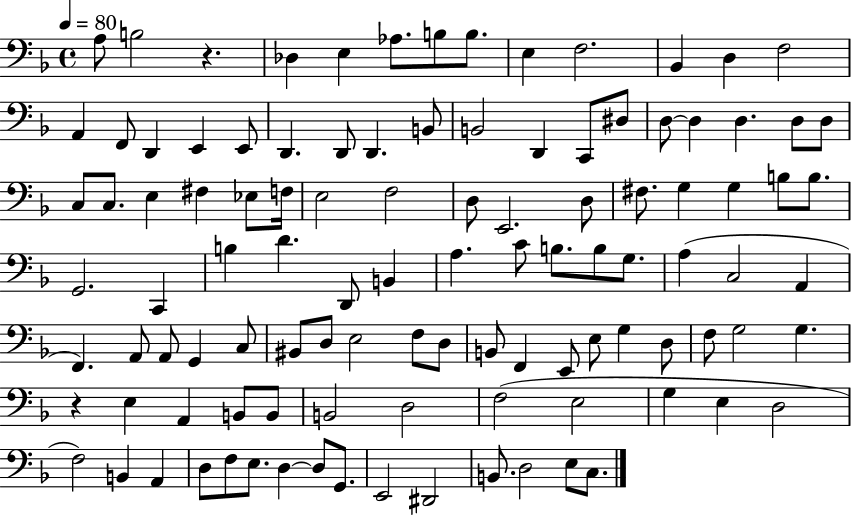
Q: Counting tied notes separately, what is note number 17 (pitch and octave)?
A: E2